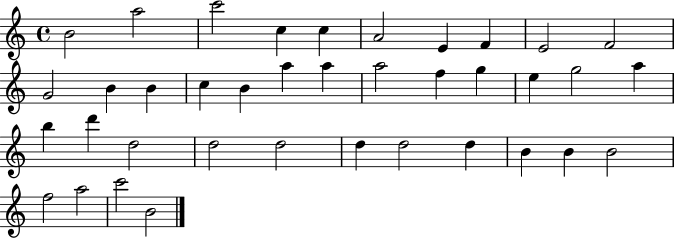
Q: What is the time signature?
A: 4/4